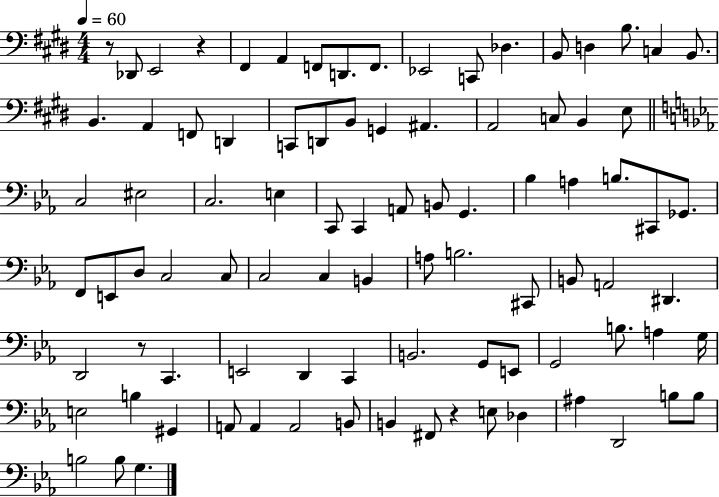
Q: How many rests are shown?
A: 4